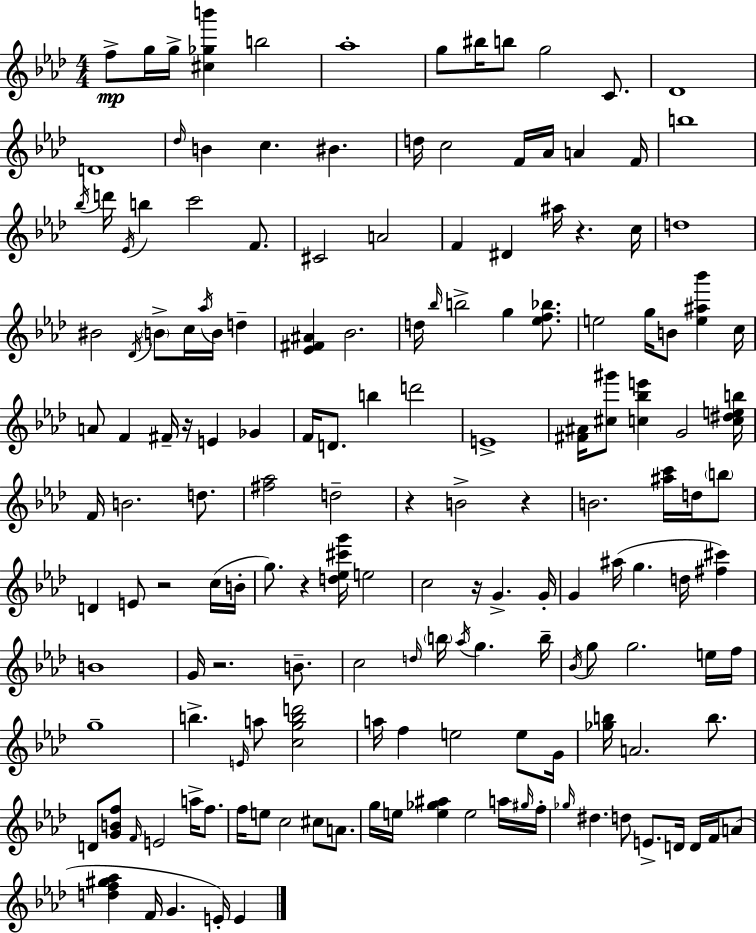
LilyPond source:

{
  \clef treble
  \numericTimeSignature
  \time 4/4
  \key f \minor
  f''8->\mp g''16 g''16-> <cis'' ges'' b'''>4 b''2 | aes''1-. | g''8 bis''16 b''8 g''2 c'8. | des'1 | \break d'1 | \grace { des''16 } b'4 c''4. bis'4. | d''16 c''2 f'16 aes'16 a'4 f'16 | b''1 | \break \acciaccatura { bes''16 } d'''16 \acciaccatura { ees'16 } b''4 c'''2 f'8. | cis'2 a'2 | f'4 dis'4 ais''16 r4. c''16 | d''1 | \break bis'2 \acciaccatura { des'16 } \parenthesize b'8-> c''16 \acciaccatura { aes''16 } b'16 d''4-- | <ees' fis' ais'>4 bes'2. | d''16 \grace { bes''16 } b''2-> g''4 <ees'' f'' bes''>8. | e''2 g''16 b'8 <e'' ais'' bes'''>4 c''16 | \break a'8 f'4 fis'16-- r16 e'4 ges'4 | f'16 d'8. b''4 d'''2 | e'1-> | <fis' ais'>16 <cis'' gis'''>8 <c'' bes'' e'''>4 g'2 <c'' dis'' e'' b''>16 | \break f'16 b'2. d''8. | <fis'' aes''>2 d''2-- | r4 b'2-> r4 | b'2. <ais'' c'''>16 d''16 \parenthesize b''8 | \break d'4 e'8 r2 c''16( b'16-. | g''8.) r4 <d'' ees'' cis''' g'''>16 e''2 | c''2 r16 g'4.-> g'16-. | g'4 ais''16( g''4. d''16 <fis'' cis'''>4) | \break b'1 | g'16 r2. b'8.-- | c''2 \grace { d''16 } \parenthesize b''16 \acciaccatura { aes''16 } g''4. b''16-- | \acciaccatura { bes'16 } g''8 g''2. e''16 f''16 | \break g''1-- | b''4.-> \grace { e'16 } a''8 <c'' g'' b'' d'''>2 | a''16 f''4 e''2 e''8 g'16 | <ges'' b''>16 a'2. b''8. | \break d'8 <g' b' f''>8 \grace { f'16 } e'2 a''16-> f''8. | f''16 e''8 c''2 cis''8 a'8. | g''16 e''16 <e'' ges'' ais''>4 e''2 a''16 \grace { gis''16 } f''16-. | \grace { ges''16 } dis''4. d''8 e'8.-> d'16 d'16 f'16 a'8( | \break <d'' f'' gis'' aes''>4 f'16 g'4. e'16-.) e'4 | \bar "|."
}